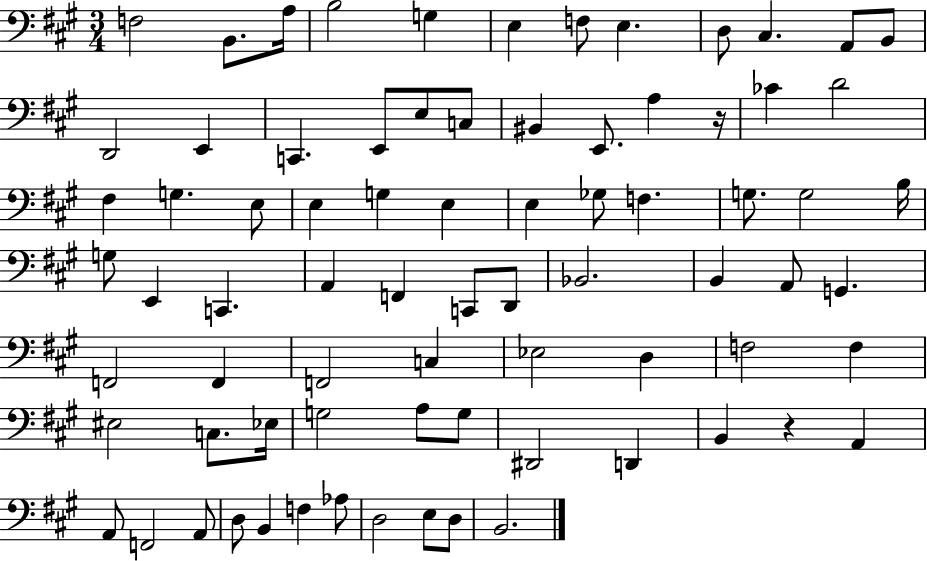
{
  \clef bass
  \numericTimeSignature
  \time 3/4
  \key a \major
  f2 b,8. a16 | b2 g4 | e4 f8 e4. | d8 cis4. a,8 b,8 | \break d,2 e,4 | c,4. e,8 e8 c8 | bis,4 e,8. a4 r16 | ces'4 d'2 | \break fis4 g4. e8 | e4 g4 e4 | e4 ges8 f4. | g8. g2 b16 | \break g8 e,4 c,4. | a,4 f,4 c,8 d,8 | bes,2. | b,4 a,8 g,4. | \break f,2 f,4 | f,2 c4 | ees2 d4 | f2 f4 | \break eis2 c8. ees16 | g2 a8 g8 | dis,2 d,4 | b,4 r4 a,4 | \break a,8 f,2 a,8 | d8 b,4 f4 aes8 | d2 e8 d8 | b,2. | \break \bar "|."
}